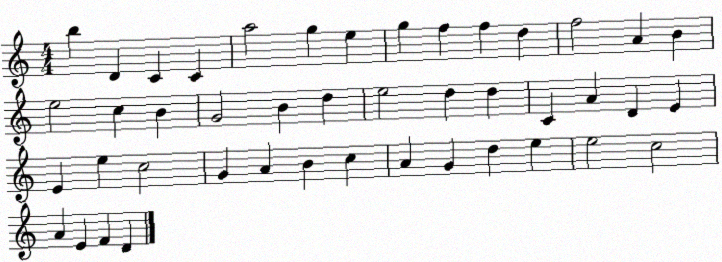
X:1
T:
M:4/4
L:1/8
K:C
b2 D2 C2 C2 | a4 g2 e2 | g2 f2 f2 d2 | f4 A2 B2 |
e4 c2 B2 | G4 B2 d2 | e4 d2 d2 | C2 A2 D2 E2 |
E2 e2 c4 | G2 A2 B2 c2 | A2 G2 d2 e2 | e4 c4 |
A2 E2 F2 D2 |]